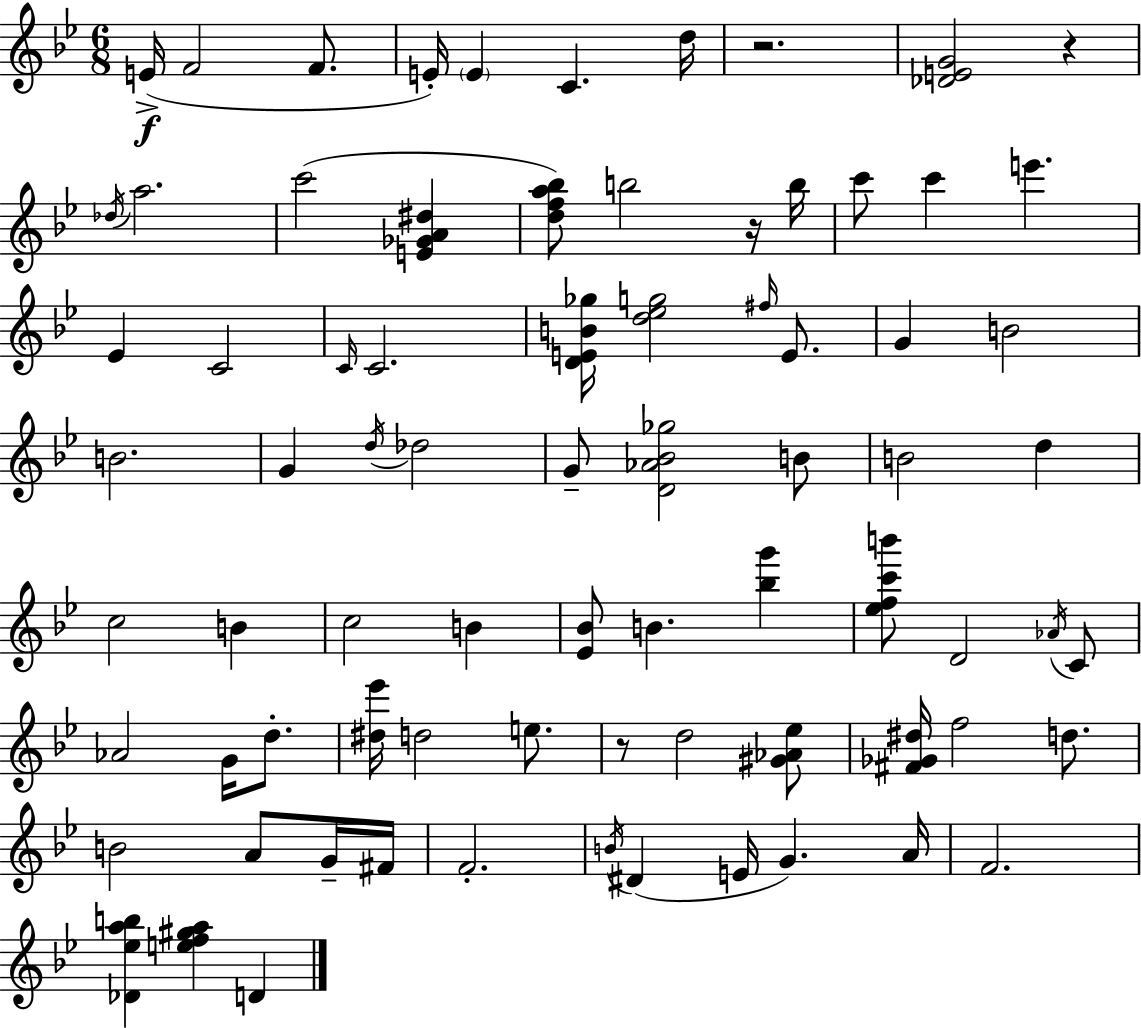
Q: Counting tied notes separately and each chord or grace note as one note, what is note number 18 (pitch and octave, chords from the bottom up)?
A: E6